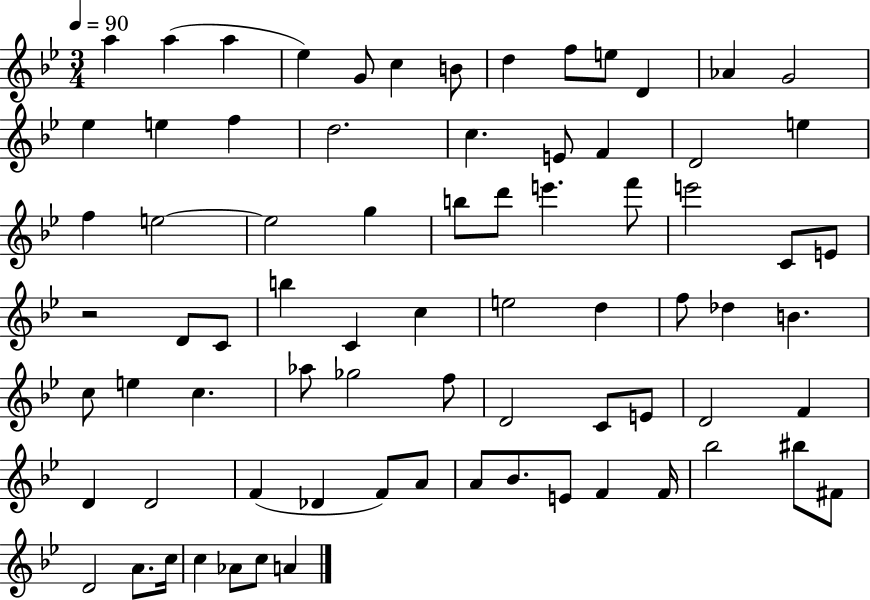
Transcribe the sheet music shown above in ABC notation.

X:1
T:
M:3/4
L:1/8
Q:1/4=90
K:Bb
a2 (a2 a2 | e2) G c2 =B | d2 f =e D2 | _A2 G4 |
e2 =e2 f2 | d6 | c3 =E F2 | D4 =e2 |
f2 =e4- | =e4 g2 | =b d' =e'3 f' | =e'4 C =E |
z4 D C | =b2 C2 c2 | =e4 d2 | f _d2 =B3 |
c =e2 c3 | _a _g4 f | D4 C =E | D4 F2 |
D2 D4 | (F2 _D2 F) A | A B3/2 =E F2 F/2 | b4 ^b ^F |
D4 A3/2 c/2 | c2 _A c =A2 |]